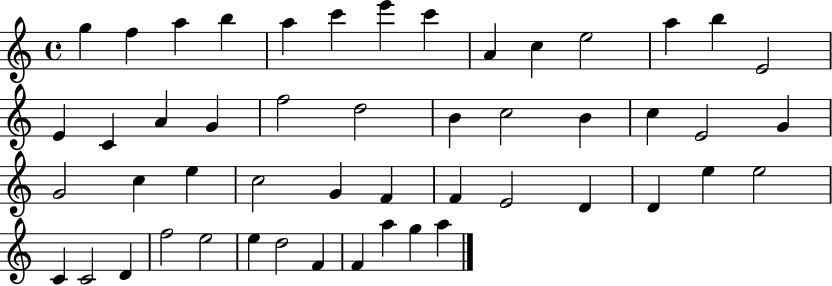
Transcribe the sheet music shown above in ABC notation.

X:1
T:
M:C
L:1/8
K:C
g2 f2 a2 b2 | a2 c'2 e'2 c'2 | A2 c2 e4 | a2 b2 E4 |
E2 C2 A2 G2 | f4 d4 | B2 c4 B2 | c2 E4 G2 |
G4 c2 e2 | c4 G2 F2 | F2 E4 D2 | D2 e2 e4 |
C2 C4 D2 | f4 e4 | e2 d4 F2 | F2 a2 g2 a2 |]